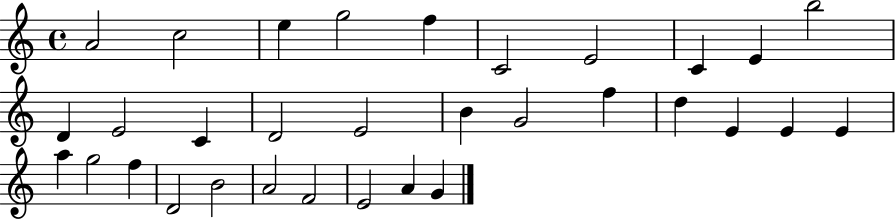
A4/h C5/h E5/q G5/h F5/q C4/h E4/h C4/q E4/q B5/h D4/q E4/h C4/q D4/h E4/h B4/q G4/h F5/q D5/q E4/q E4/q E4/q A5/q G5/h F5/q D4/h B4/h A4/h F4/h E4/h A4/q G4/q